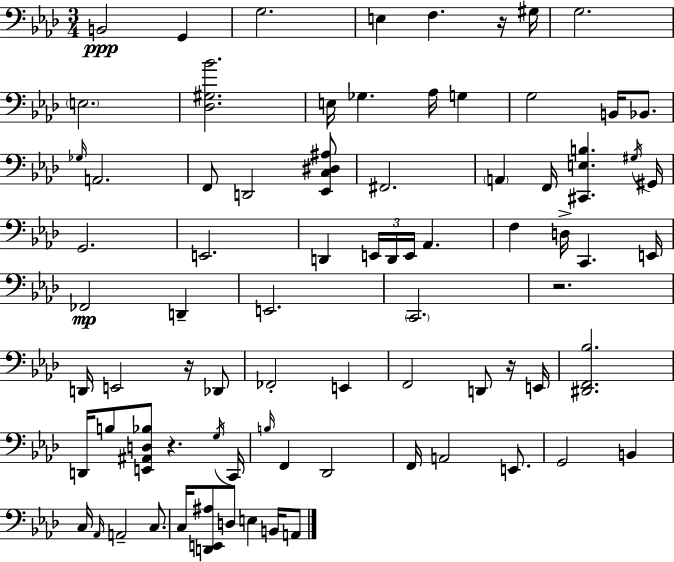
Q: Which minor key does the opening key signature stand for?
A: F minor